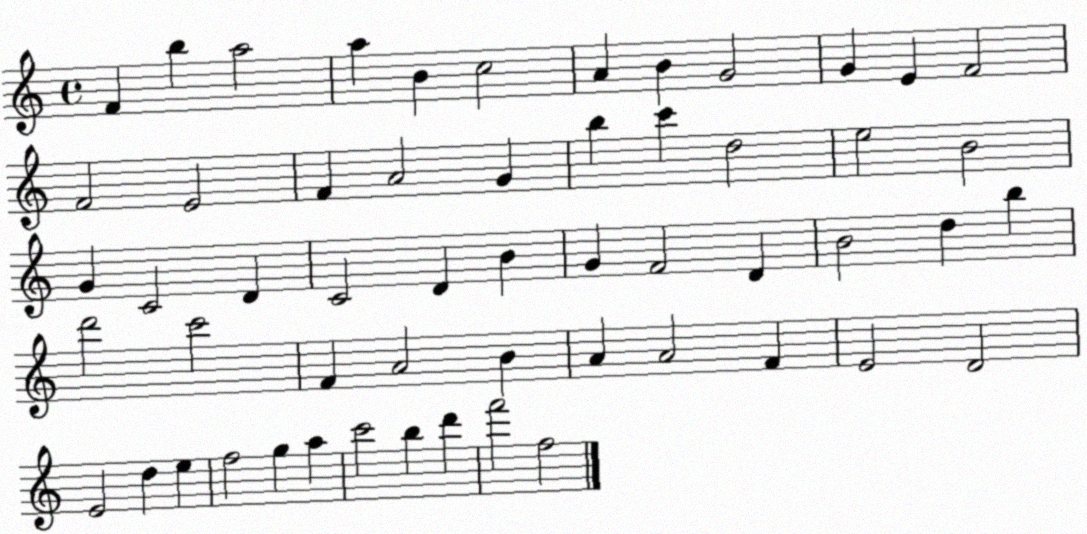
X:1
T:
M:C
L:1/8
K:C
F2 b2 a4 | a2 B2 c4 | A2 B2 G4 | G2 E2 F4 |
F4 E4 | F2 A4 G2 | b2 c'2 d4 | e4 B4 |
G2 C4 D2 | C4 D2 B2 | G2 F4 D2 | B4 d2 b2 |
d'4 c'4 | F2 A4 B2 | A2 A4 F2 | E4 D4 |
E4 d2 e2 | f4 g2 a2 | c'4 b2 d'2 | f'4 f4 |]